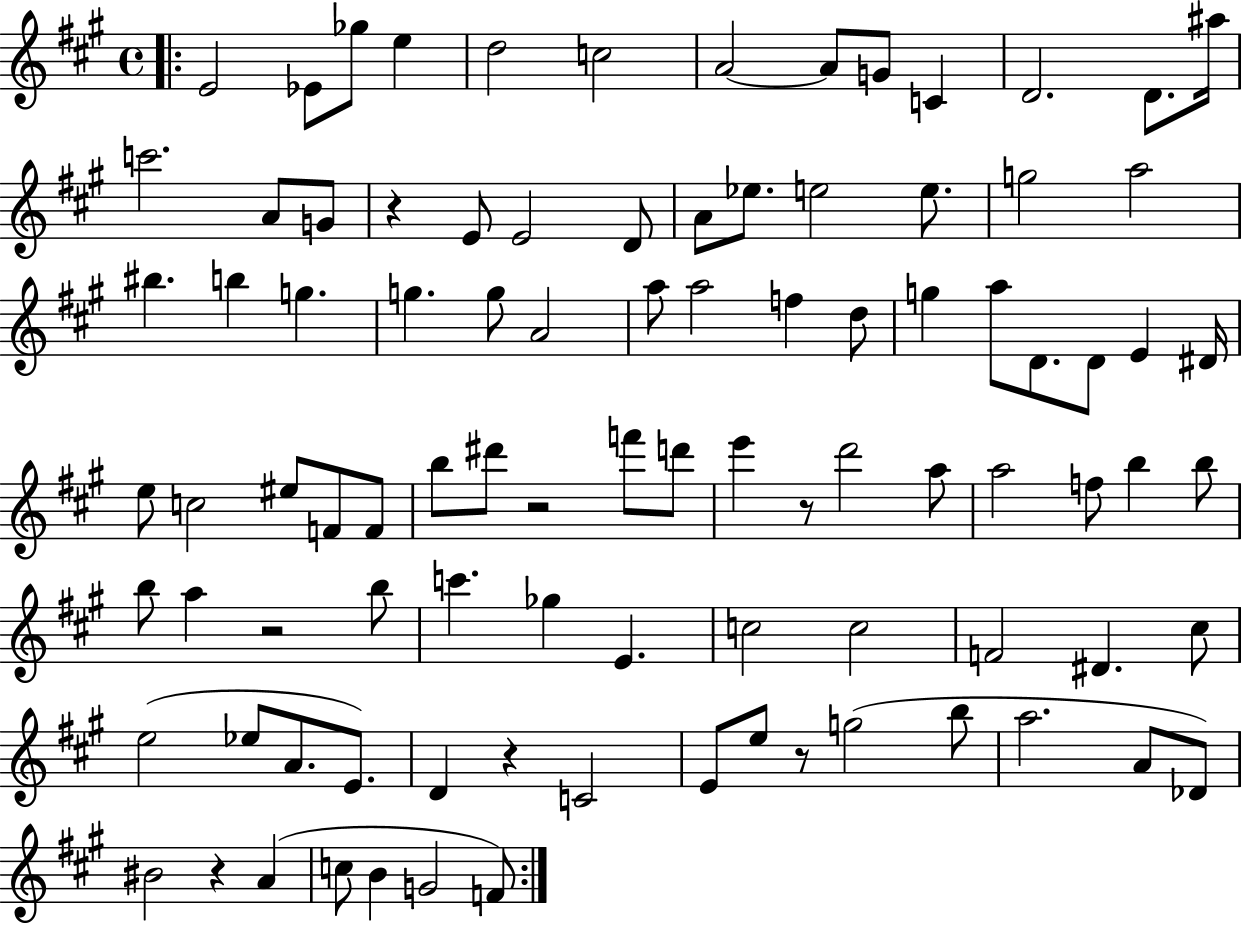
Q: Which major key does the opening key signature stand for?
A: A major